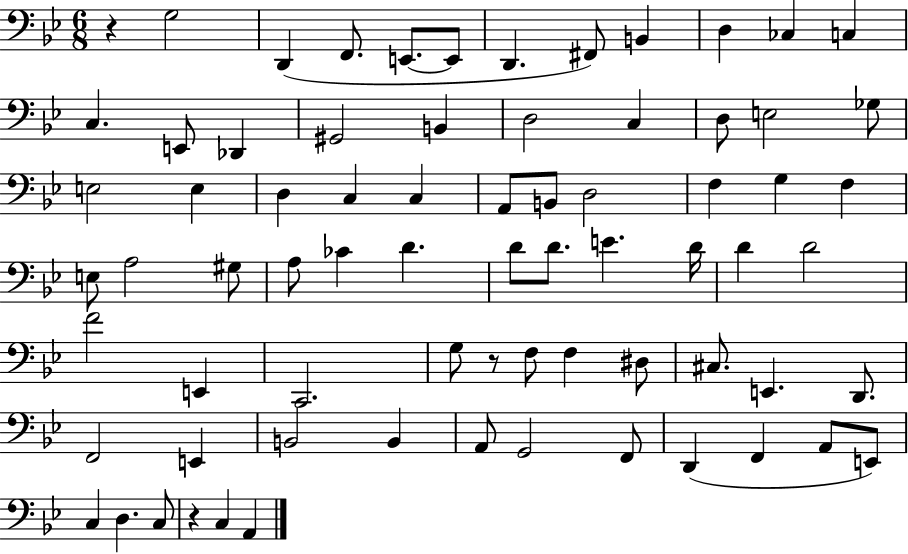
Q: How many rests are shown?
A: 3